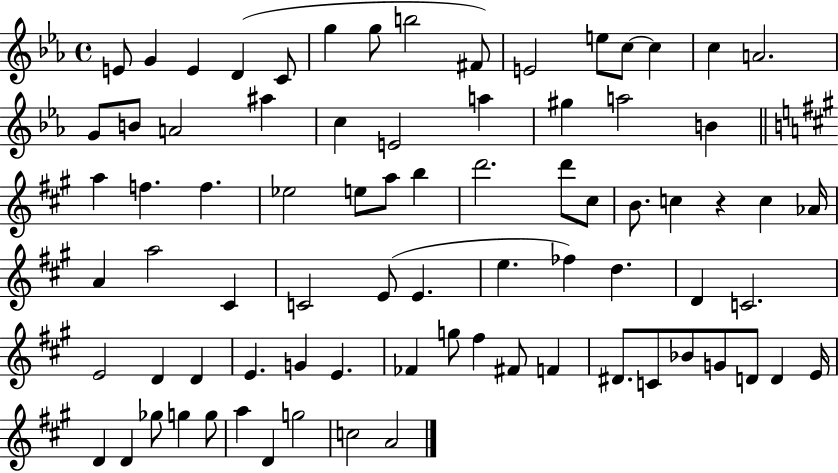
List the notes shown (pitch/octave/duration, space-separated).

E4/e G4/q E4/q D4/q C4/e G5/q G5/e B5/h F#4/e E4/h E5/e C5/e C5/q C5/q A4/h. G4/e B4/e A4/h A#5/q C5/q E4/h A5/q G#5/q A5/h B4/q A5/q F5/q. F5/q. Eb5/h E5/e A5/e B5/q D6/h. D6/e C#5/e B4/e. C5/q R/q C5/q Ab4/s A4/q A5/h C#4/q C4/h E4/e E4/q. E5/q. Fb5/q D5/q. D4/q C4/h. E4/h D4/q D4/q E4/q. G4/q E4/q. Fb4/q G5/e F#5/q F#4/e F4/q D#4/e. C4/e Bb4/e G4/e D4/e D4/q E4/s D4/q D4/q Gb5/e G5/q G5/e A5/q D4/q G5/h C5/h A4/h